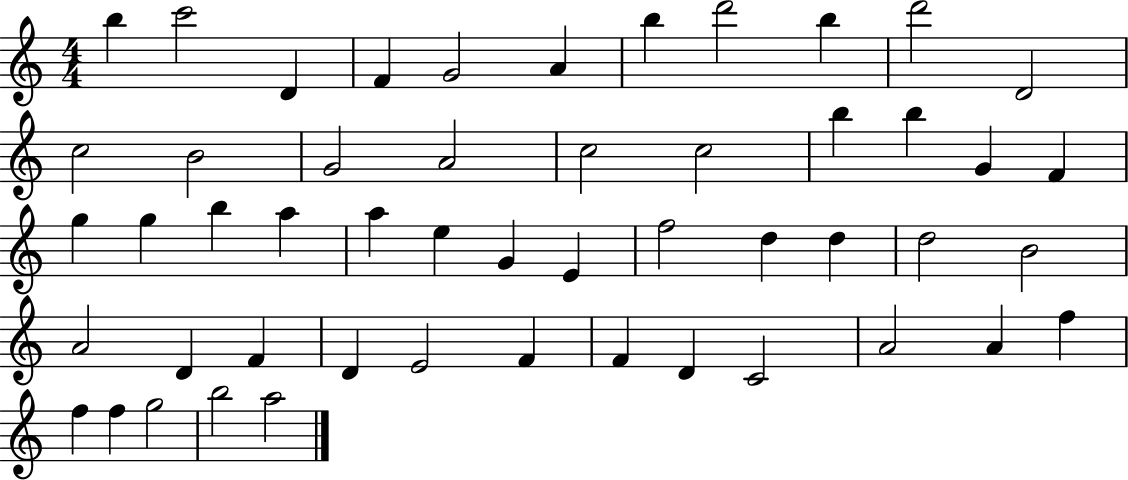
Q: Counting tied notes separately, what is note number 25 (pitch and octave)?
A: A5